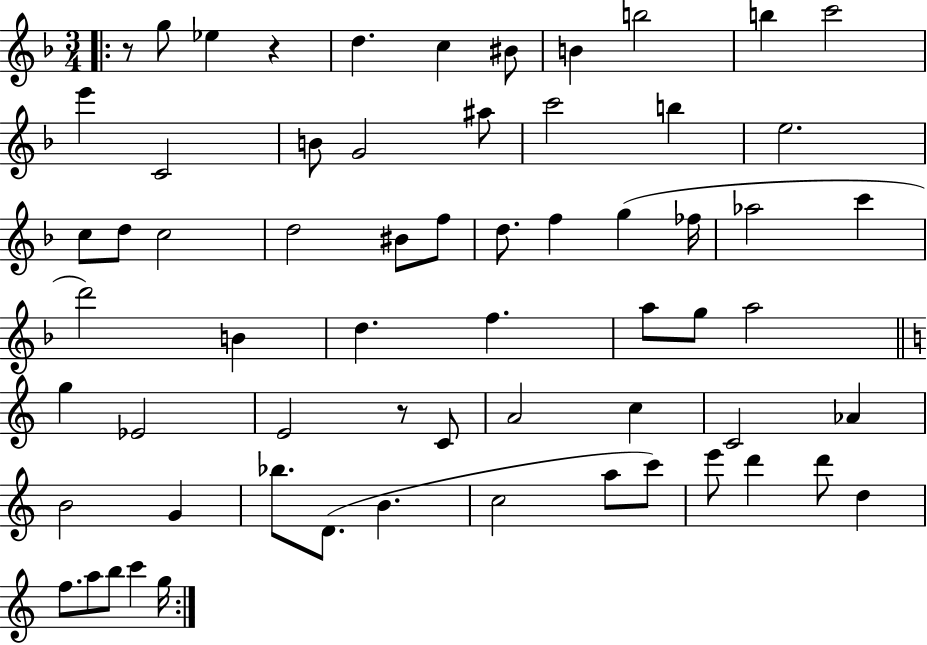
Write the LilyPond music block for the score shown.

{
  \clef treble
  \numericTimeSignature
  \time 3/4
  \key f \major
  \repeat volta 2 { \bar ".|:" r8 g''8 ees''4 r4 | d''4. c''4 bis'8 | b'4 b''2 | b''4 c'''2 | \break e'''4 c'2 | b'8 g'2 ais''8 | c'''2 b''4 | e''2. | \break c''8 d''8 c''2 | d''2 bis'8 f''8 | d''8. f''4 g''4( fes''16 | aes''2 c'''4 | \break d'''2) b'4 | d''4. f''4. | a''8 g''8 a''2 | \bar "||" \break \key c \major g''4 ees'2 | e'2 r8 c'8 | a'2 c''4 | c'2 aes'4 | \break b'2 g'4 | bes''8. d'8.( b'4. | c''2 a''8 c'''8) | e'''8 d'''4 d'''8 d''4 | \break f''8. a''8 b''8 c'''4 g''16 | }
}